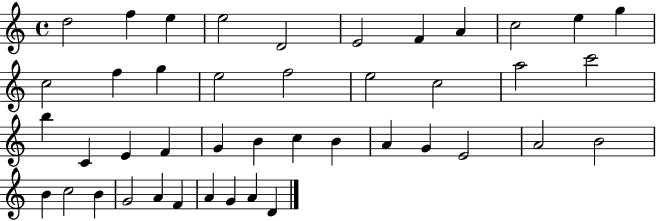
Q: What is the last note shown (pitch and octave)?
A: D4